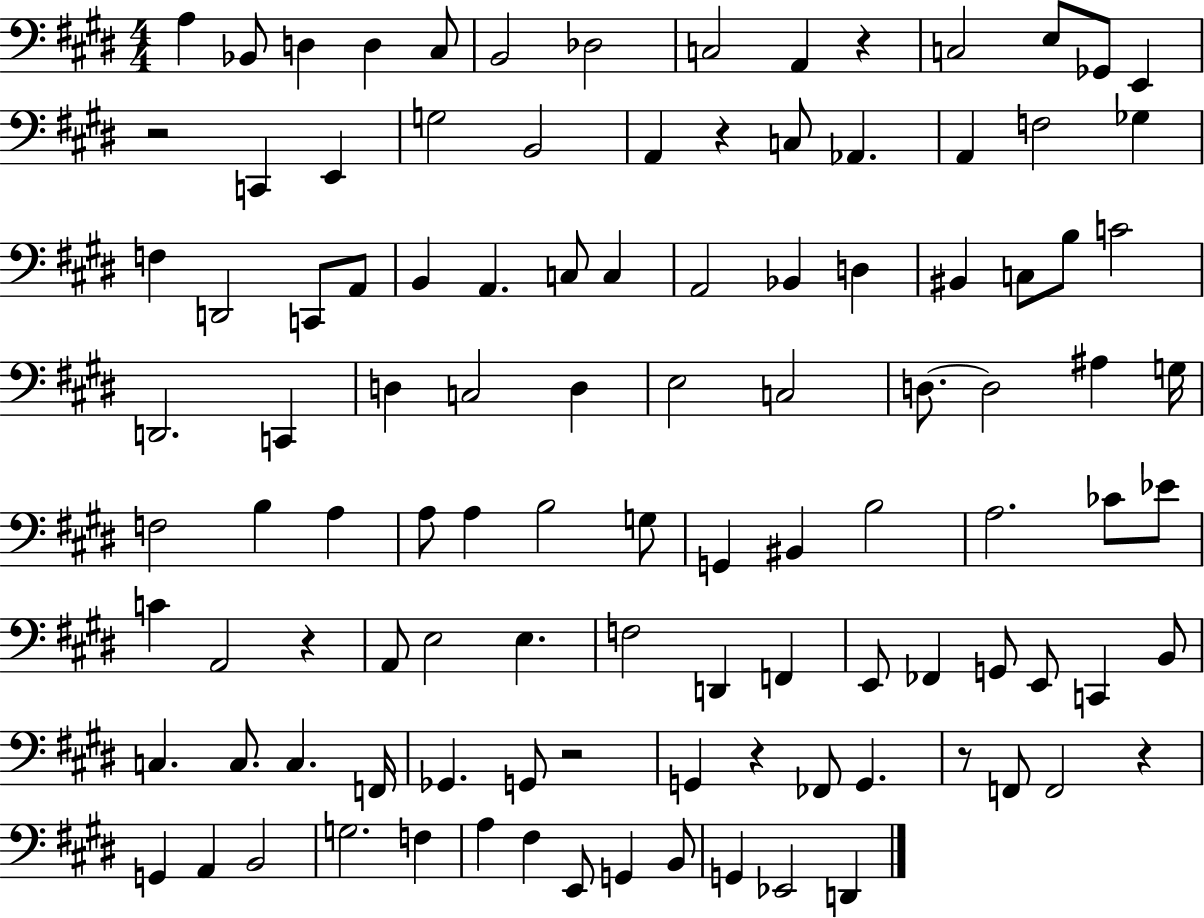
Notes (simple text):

A3/q Bb2/e D3/q D3/q C#3/e B2/h Db3/h C3/h A2/q R/q C3/h E3/e Gb2/e E2/q R/h C2/q E2/q G3/h B2/h A2/q R/q C3/e Ab2/q. A2/q F3/h Gb3/q F3/q D2/h C2/e A2/e B2/q A2/q. C3/e C3/q A2/h Bb2/q D3/q B#2/q C3/e B3/e C4/h D2/h. C2/q D3/q C3/h D3/q E3/h C3/h D3/e. D3/h A#3/q G3/s F3/h B3/q A3/q A3/e A3/q B3/h G3/e G2/q B#2/q B3/h A3/h. Cb4/e Eb4/e C4/q A2/h R/q A2/e E3/h E3/q. F3/h D2/q F2/q E2/e Fb2/q G2/e E2/e C2/q B2/e C3/q. C3/e. C3/q. F2/s Gb2/q. G2/e R/h G2/q R/q Fb2/e G2/q. R/e F2/e F2/h R/q G2/q A2/q B2/h G3/h. F3/q A3/q F#3/q E2/e G2/q B2/e G2/q Eb2/h D2/q